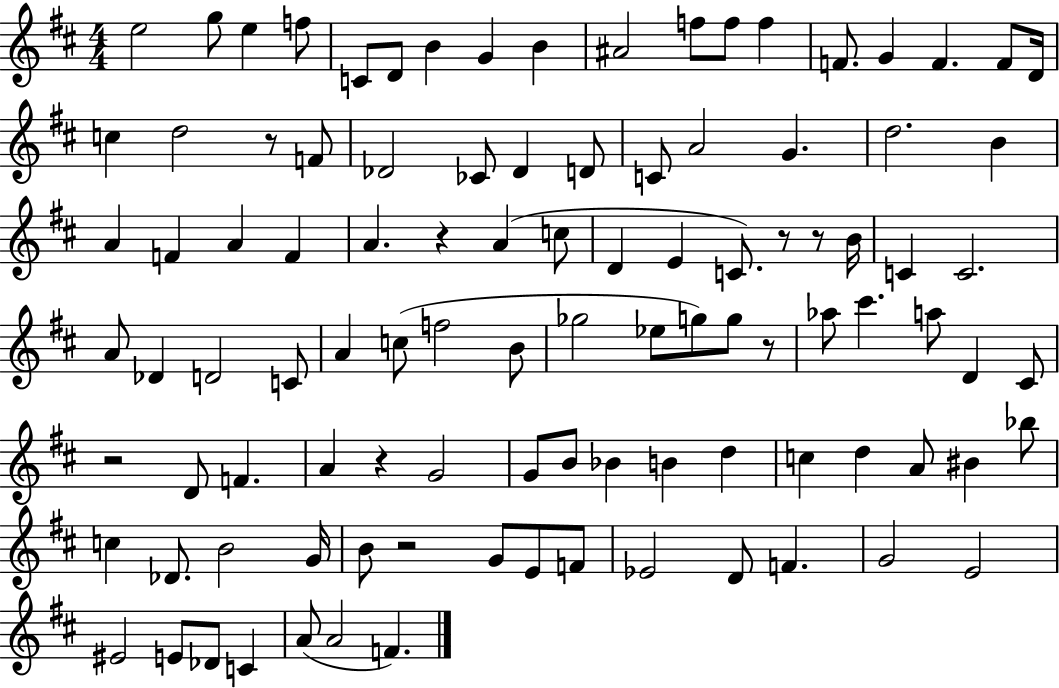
E5/h G5/e E5/q F5/e C4/e D4/e B4/q G4/q B4/q A#4/h F5/e F5/e F5/q F4/e. G4/q F4/q. F4/e D4/s C5/q D5/h R/e F4/e Db4/h Cb4/e Db4/q D4/e C4/e A4/h G4/q. D5/h. B4/q A4/q F4/q A4/q F4/q A4/q. R/q A4/q C5/e D4/q E4/q C4/e. R/e R/e B4/s C4/q C4/h. A4/e Db4/q D4/h C4/e A4/q C5/e F5/h B4/e Gb5/h Eb5/e G5/e G5/e R/e Ab5/e C#6/q. A5/e D4/q C#4/e R/h D4/e F4/q. A4/q R/q G4/h G4/e B4/e Bb4/q B4/q D5/q C5/q D5/q A4/e B#4/q Bb5/e C5/q Db4/e. B4/h G4/s B4/e R/h G4/e E4/e F4/e Eb4/h D4/e F4/q. G4/h E4/h E#4/h E4/e Db4/e C4/q A4/e A4/h F4/q.